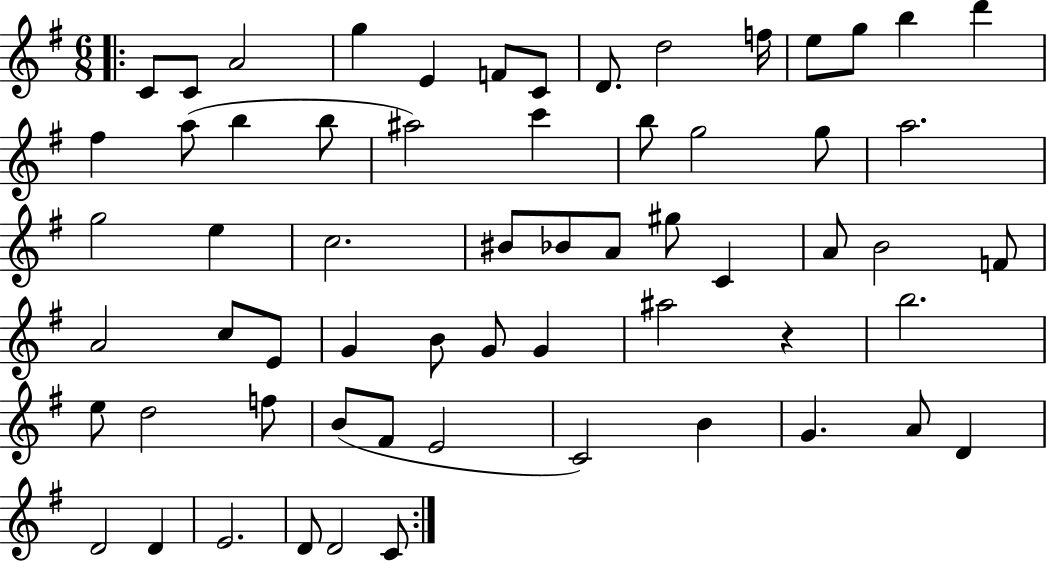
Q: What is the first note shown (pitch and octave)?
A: C4